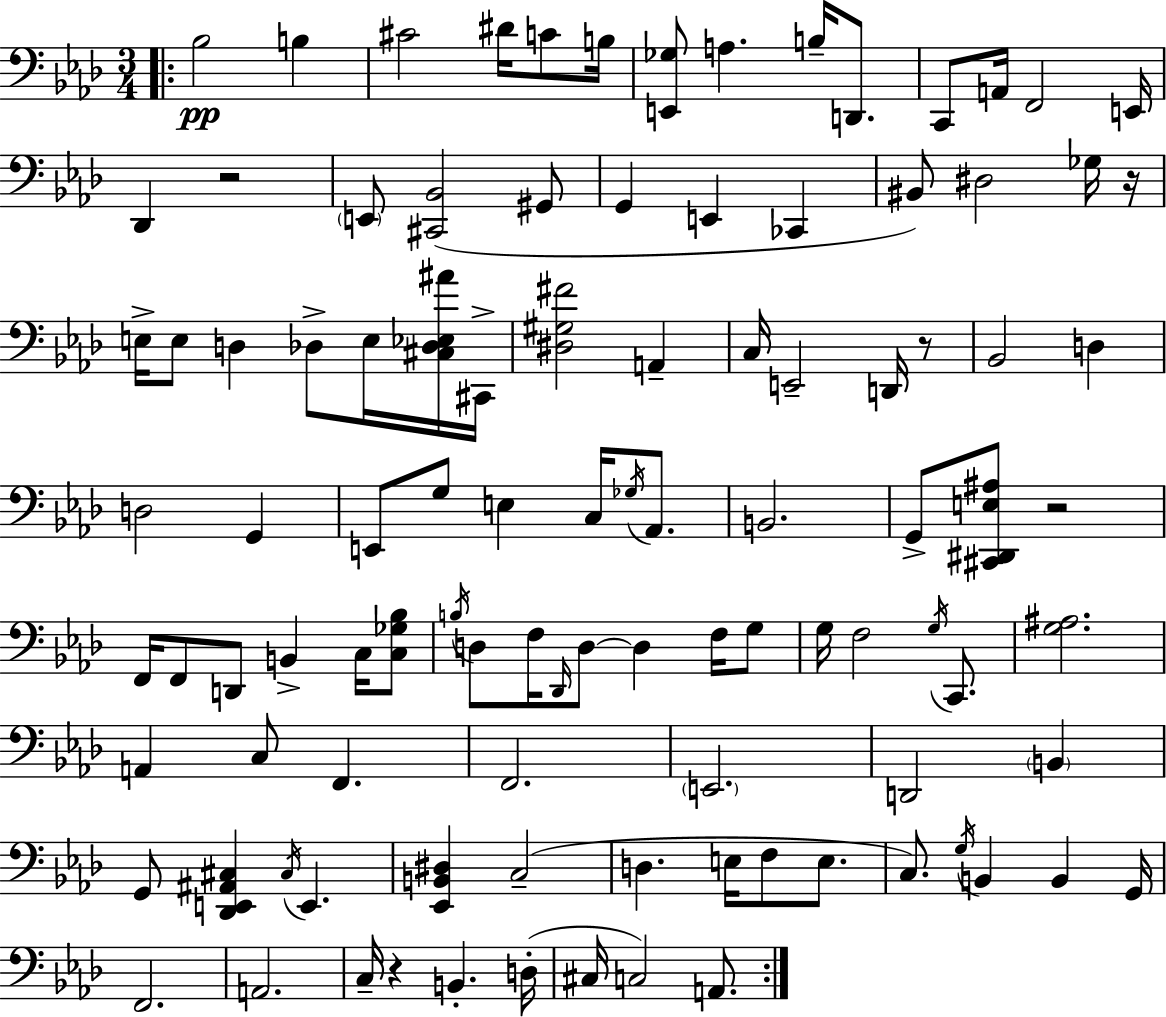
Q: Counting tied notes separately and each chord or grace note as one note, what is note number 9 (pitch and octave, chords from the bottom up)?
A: B3